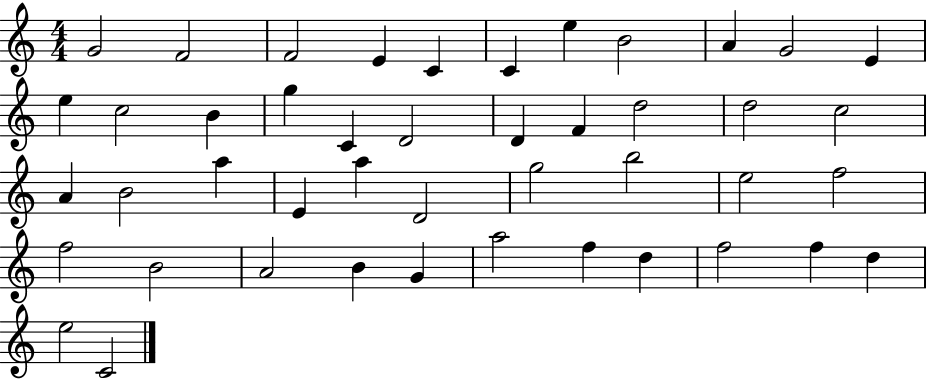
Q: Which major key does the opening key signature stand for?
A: C major